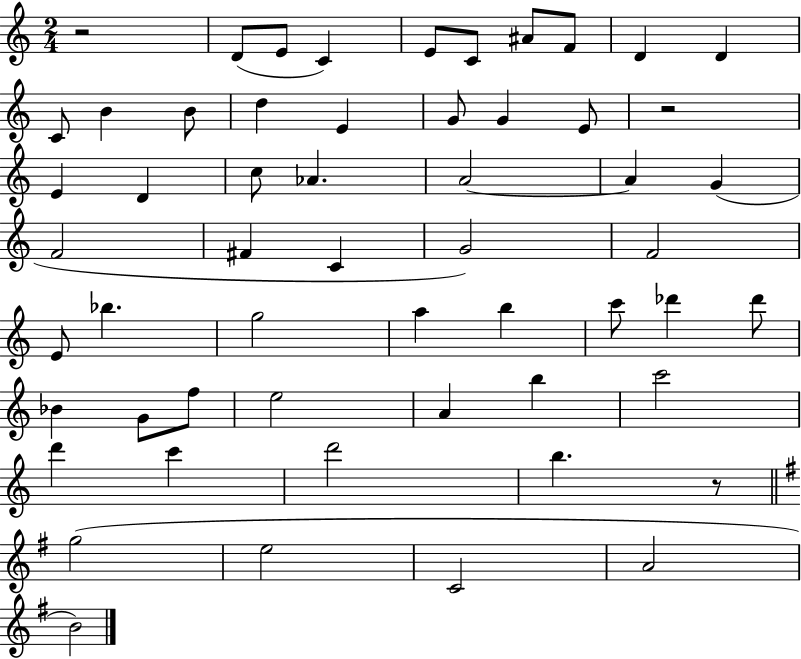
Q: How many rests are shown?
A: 3